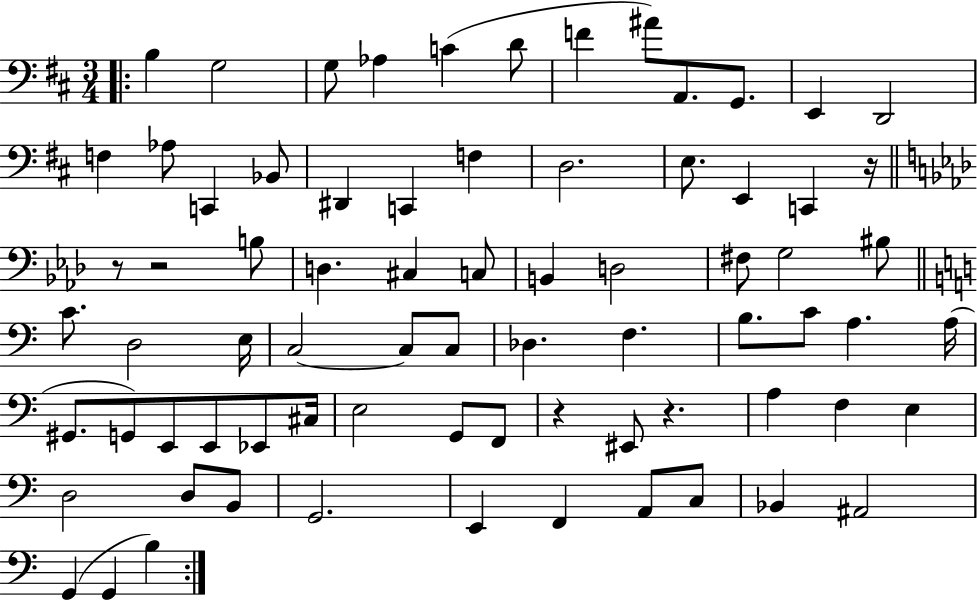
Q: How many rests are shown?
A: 5